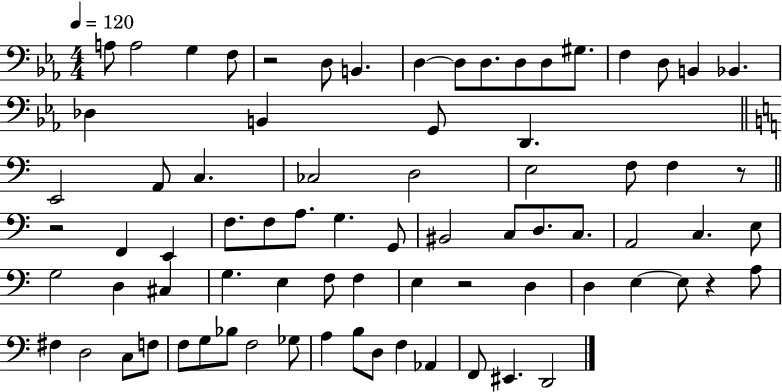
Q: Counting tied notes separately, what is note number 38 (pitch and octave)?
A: D3